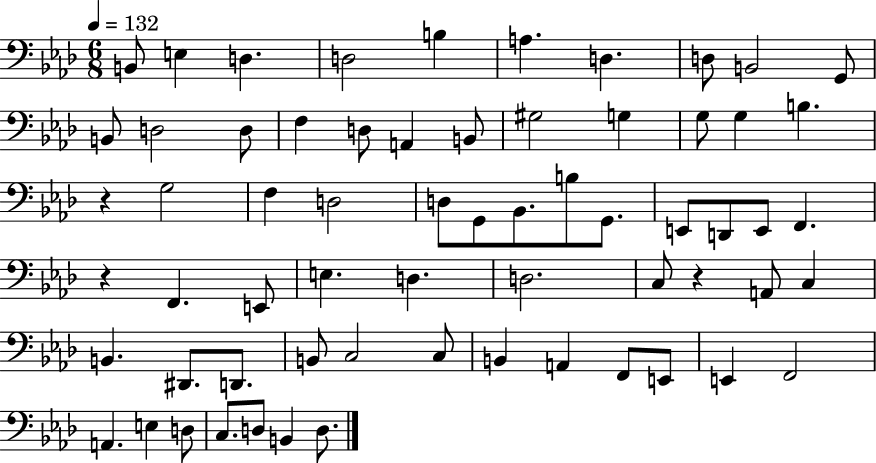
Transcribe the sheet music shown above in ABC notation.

X:1
T:
M:6/8
L:1/8
Q:1/4=132
K:Ab clef=bass
=B,, =E,2 =D,3 | =D,4 =B,2 | =A,3 =D,3 | =D, =B,,4 G,, |
=B,, =D,4 =D, | F,2 =D, =A,,2 =B,, | ^G,4 =G,2 | G, G,2 =B,3 |
z2 G,4 | F,2 =D,4 | =D, G,, B,,3/2 =B, G,,3/2 | =E,, =D,, =E,, F,,3 |
z2 F,,3 =E,, | =E,3 =D,3 | =D,6 | C, z2 =A,, C,2 |
=B,,3 ^D,,3/2 =D,,3/2 | =B,, C,4 C, | =B,,2 =A,,2 F,, =E,, | =E,,2 F,,4 |
=A,,3 =E,2 =D, | C,3/2 =D, =B,,2 =D,3/2 |]